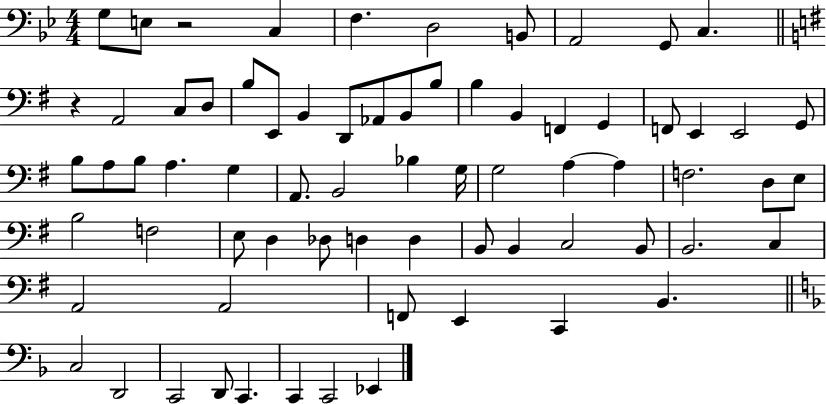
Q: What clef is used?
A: bass